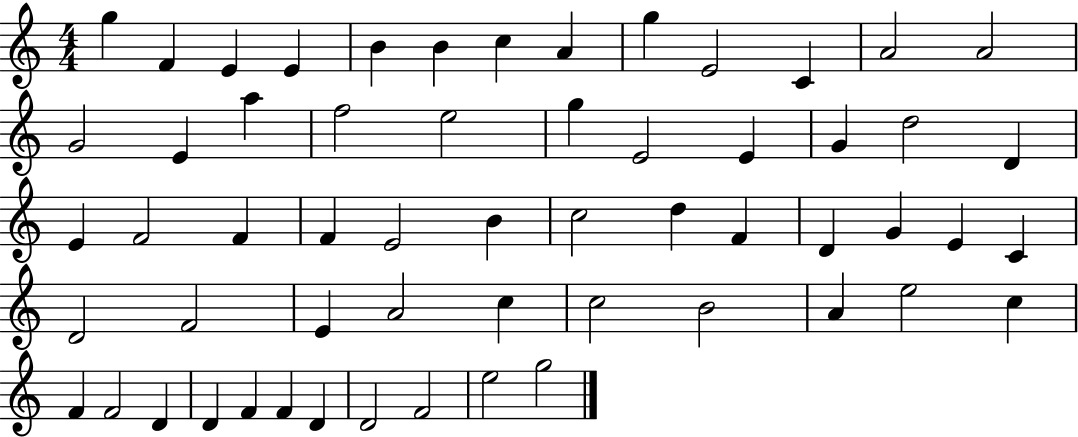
G5/q F4/q E4/q E4/q B4/q B4/q C5/q A4/q G5/q E4/h C4/q A4/h A4/h G4/h E4/q A5/q F5/h E5/h G5/q E4/h E4/q G4/q D5/h D4/q E4/q F4/h F4/q F4/q E4/h B4/q C5/h D5/q F4/q D4/q G4/q E4/q C4/q D4/h F4/h E4/q A4/h C5/q C5/h B4/h A4/q E5/h C5/q F4/q F4/h D4/q D4/q F4/q F4/q D4/q D4/h F4/h E5/h G5/h